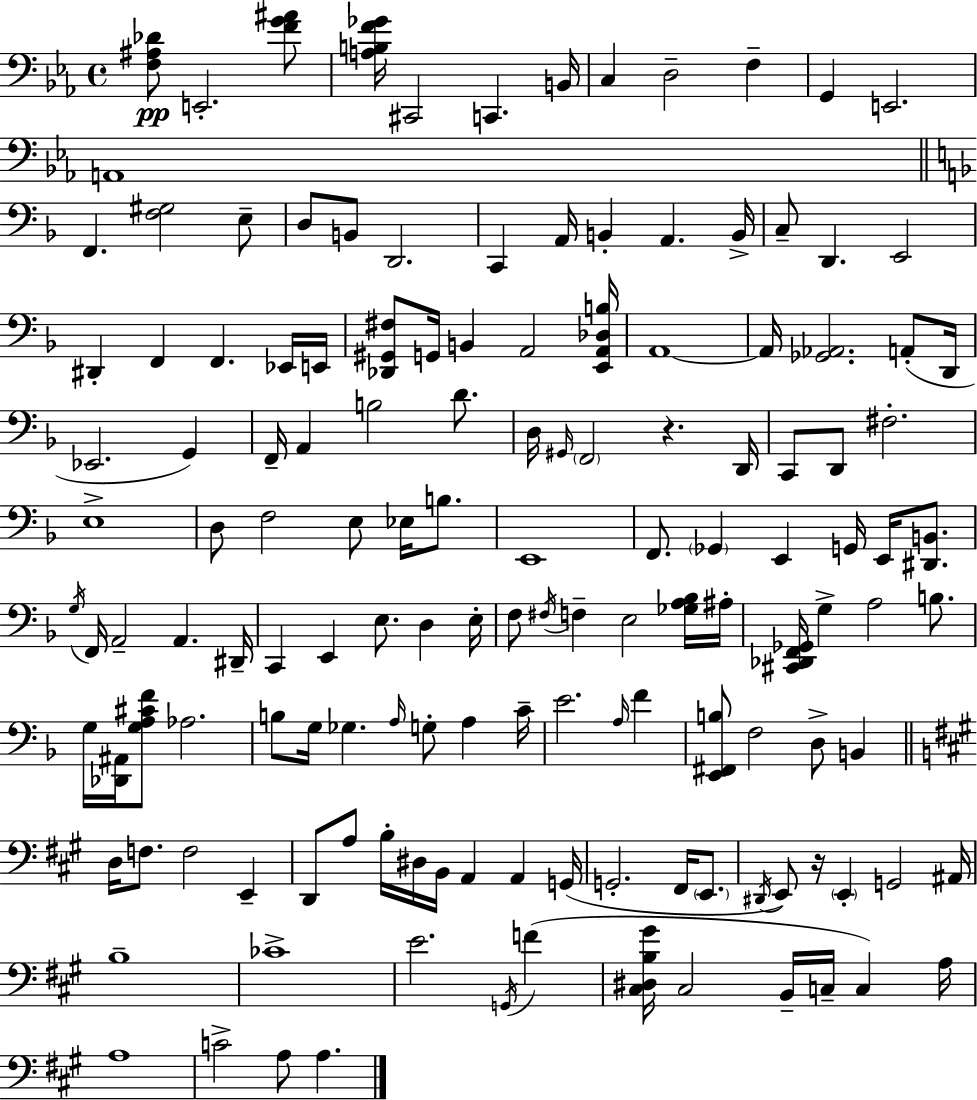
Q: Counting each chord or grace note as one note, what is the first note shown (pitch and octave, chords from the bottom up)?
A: [F3,A#3,Db4]